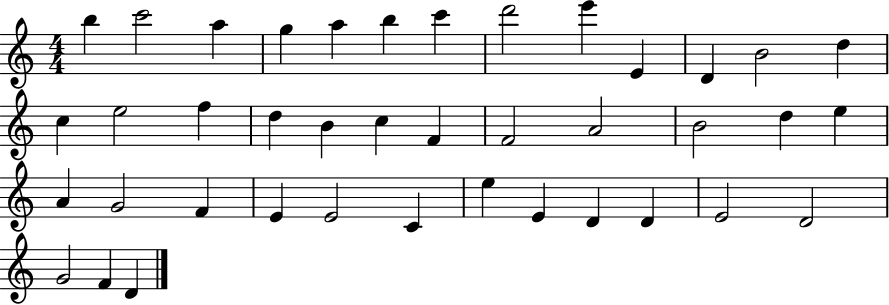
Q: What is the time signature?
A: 4/4